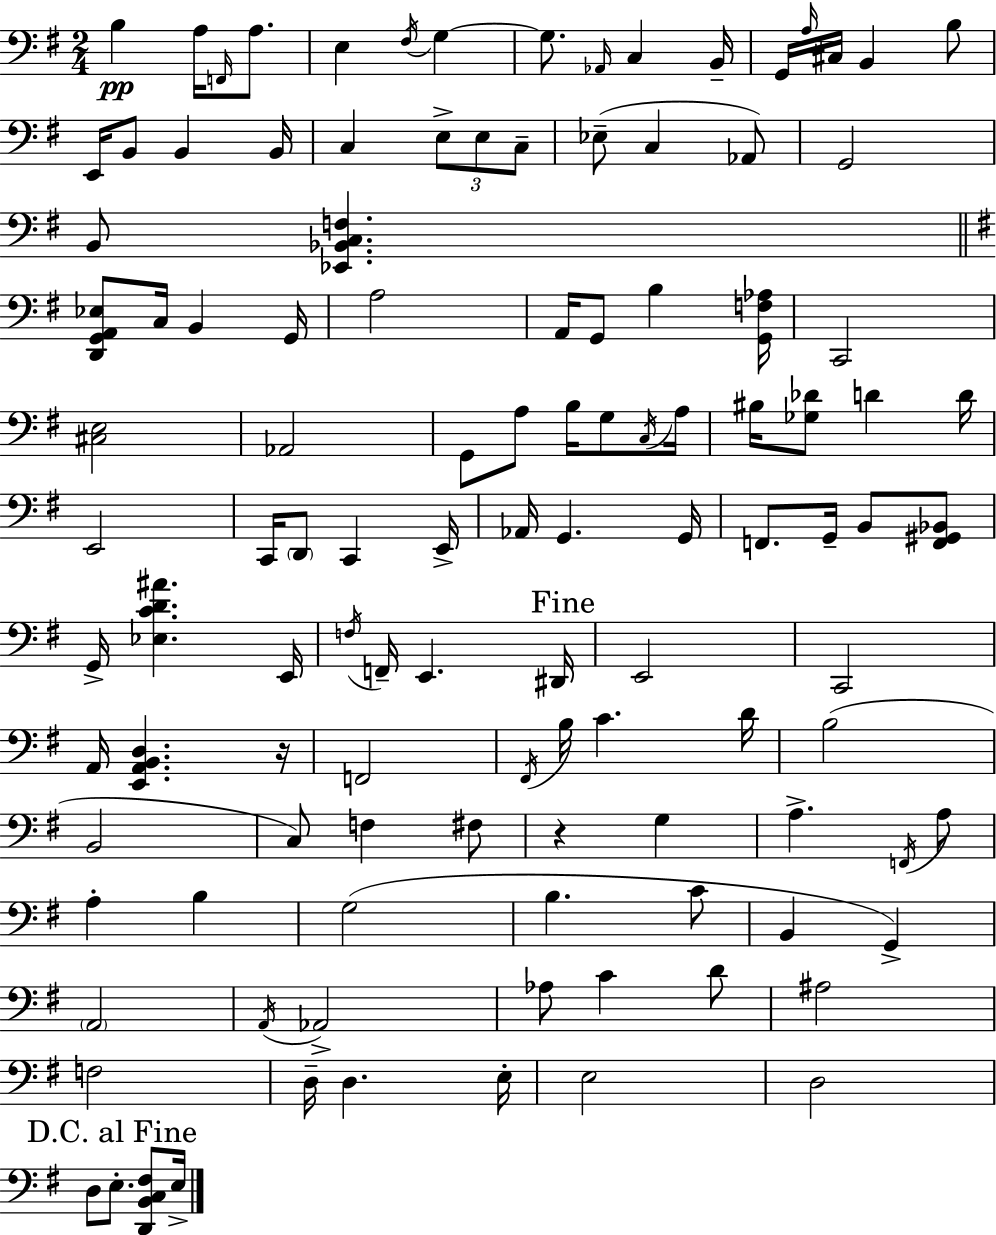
{
  \clef bass
  \numericTimeSignature
  \time 2/4
  \key g \major
  b4\pp a16 \grace { f,16 } a8. | e4 \acciaccatura { fis16 } g4~ | g8. \grace { aes,16 } c4 b,16-- | g,16 \grace { a16 } cis16 b,4 b8 | \break e,16 b,8 b,4 b,16 | c4 \tuplet 3/2 { e8-> e8 c8-- } | ees8--( c4 aes,8) | g,2 | \break b,8 <ees, bes, c f>4. | \bar "||" \break \key e \minor <d, g, a, ees>8 c16 b,4 g,16 | a2 | a,16 g,8 b4 <g, f aes>16 | c,2 | \break <cis e>2 | aes,2 | g,8 a8 b16 g8 \acciaccatura { c16 } a16 | bis16 <ges des'>8 d'4 d'16 | \break e,2 | c,16 \parenthesize d,8 c,4 e,16-> | aes,16 g,4. g,16 | f,8. g,16-- b,8 <f, gis, bes,>8 | \break g,16-> <ees c' d' ais'>4. e,16 | \acciaccatura { f16 } f,16-- e,4. dis,16 | \once \override Score.RehearsalMark.break-visibility = #begin-of-line-invisible \once \override Score.RehearsalMark.self-alignment-X = #RIGHT \mark "Fine" e,2 | c,2 | \break a,16 <e, a, b, d>4. r16 | f,2 | \acciaccatura { fis,16 } b16 c'4. d'16 | b2( | \break b,2 | c8) f4 fis8 | r4 g4 | a4.-> \acciaccatura { f,16 } a8 | \break a4-. b4 | g2( | b4. c'8 | b,4 g,4->) | \break \parenthesize a,2 | \acciaccatura { a,16 } aes,2-> | aes8 c'4 d'8 | ais2 | \break f2 | d16-- d4. e16-. | e2 | d2 | \break d8 e8.-. <d, b, c fis>8 e16-> | \once \override Score.RehearsalMark.break-visibility = #begin-of-line-invisible \once \override Score.RehearsalMark.self-alignment-X = #RIGHT \mark "D.C. al Fine" \bar "|."
}